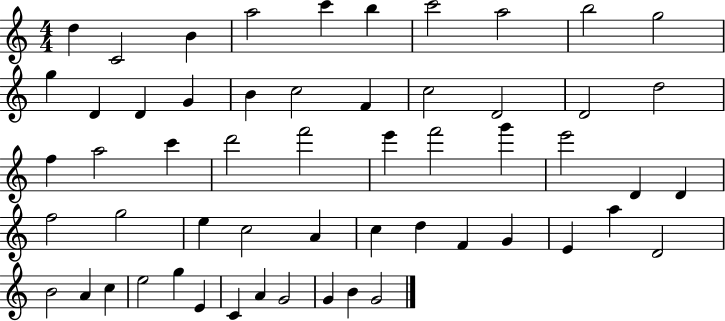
{
  \clef treble
  \numericTimeSignature
  \time 4/4
  \key c \major
  d''4 c'2 b'4 | a''2 c'''4 b''4 | c'''2 a''2 | b''2 g''2 | \break g''4 d'4 d'4 g'4 | b'4 c''2 f'4 | c''2 d'2 | d'2 d''2 | \break f''4 a''2 c'''4 | d'''2 f'''2 | e'''4 f'''2 g'''4 | e'''2 d'4 d'4 | \break f''2 g''2 | e''4 c''2 a'4 | c''4 d''4 f'4 g'4 | e'4 a''4 d'2 | \break b'2 a'4 c''4 | e''2 g''4 e'4 | c'4 a'4 g'2 | g'4 b'4 g'2 | \break \bar "|."
}